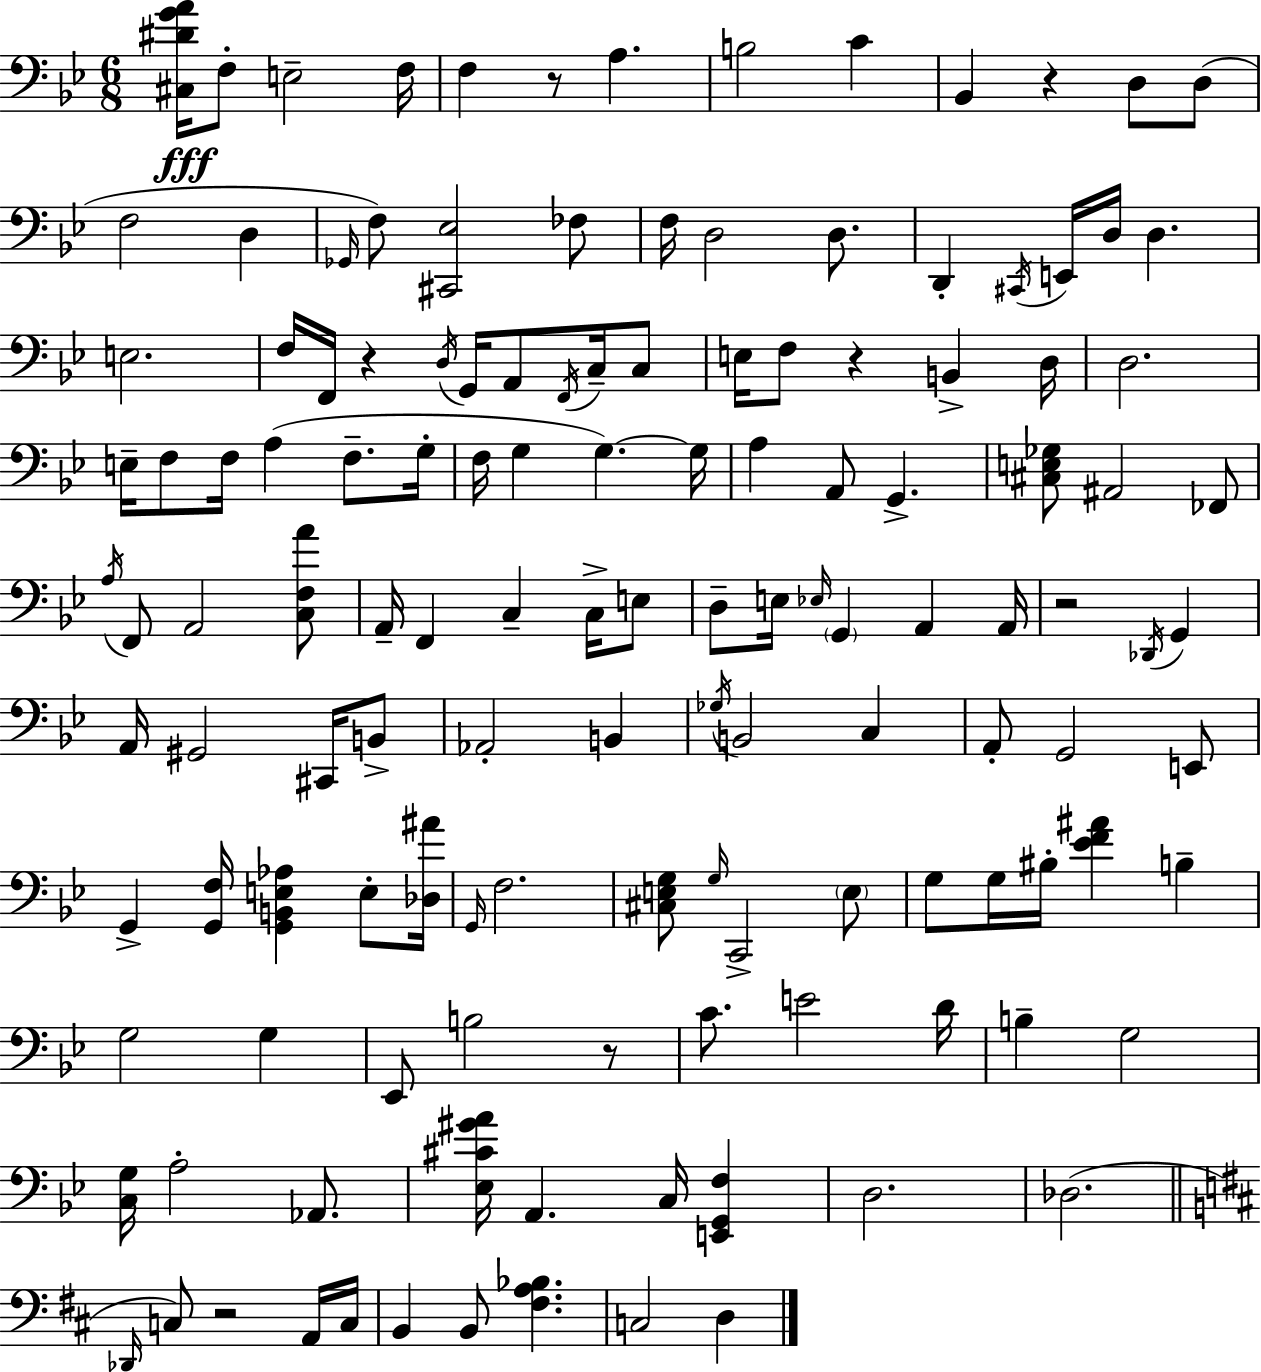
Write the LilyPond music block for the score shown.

{
  \clef bass
  \numericTimeSignature
  \time 6/8
  \key g \minor
  <cis dis' g' a'>16\fff f8-. e2-- f16 | f4 r8 a4. | b2 c'4 | bes,4 r4 d8 d8( | \break f2 d4 | \grace { ges,16 } f8) <cis, ees>2 fes8 | f16 d2 d8. | d,4-. \acciaccatura { cis,16 } e,16 d16 d4. | \break e2. | f16 f,16 r4 \acciaccatura { d16 } g,16 a,8 \acciaccatura { f,16 } c16-- c8 | e16 f8 r4 b,4-> d16 | d2. | \break e16-- f8 f16 a4( f8.-- g16-. | f16 g4 g4.~) g16 | a4 a,8 g,4.-> | <cis e ges>8 ais,2 fes,8 | \break \acciaccatura { a16 } f,8 a,2 <c f a'>8 | a,16-- f,4 c4-- c16-> e8 | d8-- e16 \grace { ees16 } \parenthesize g,4 a,4 a,16 | r2 \acciaccatura { des,16 } g,4 | \break a,16 gis,2 cis,16 b,8-> | aes,2-. b,4 | \acciaccatura { ges16 } b,2 c4 | a,8-. g,2 e,8 | \break g,4-> <g, f>16 <g, b, e aes>4 e8-. <des ais'>16 | \grace { g,16 } f2. | <cis e g>8 \grace { g16 } c,2-> \parenthesize e8 | g8 g16 bis16-. <ees' f' ais'>4 b4-- | \break g2 g4 | ees,8 b2 r8 | c'8. e'2 d'16 | b4-- g2 | \break <c g>16 a2-. aes,8. | <ees cis' gis' a'>16 a,4. c16 <e, g, f>4 | d2. | des2.( | \break \bar "||" \break \key b \minor \grace { des,16 } c8) r2 a,16 c16 | b,4 b,8 <fis a bes>4. | c2 d4 | \bar "|."
}